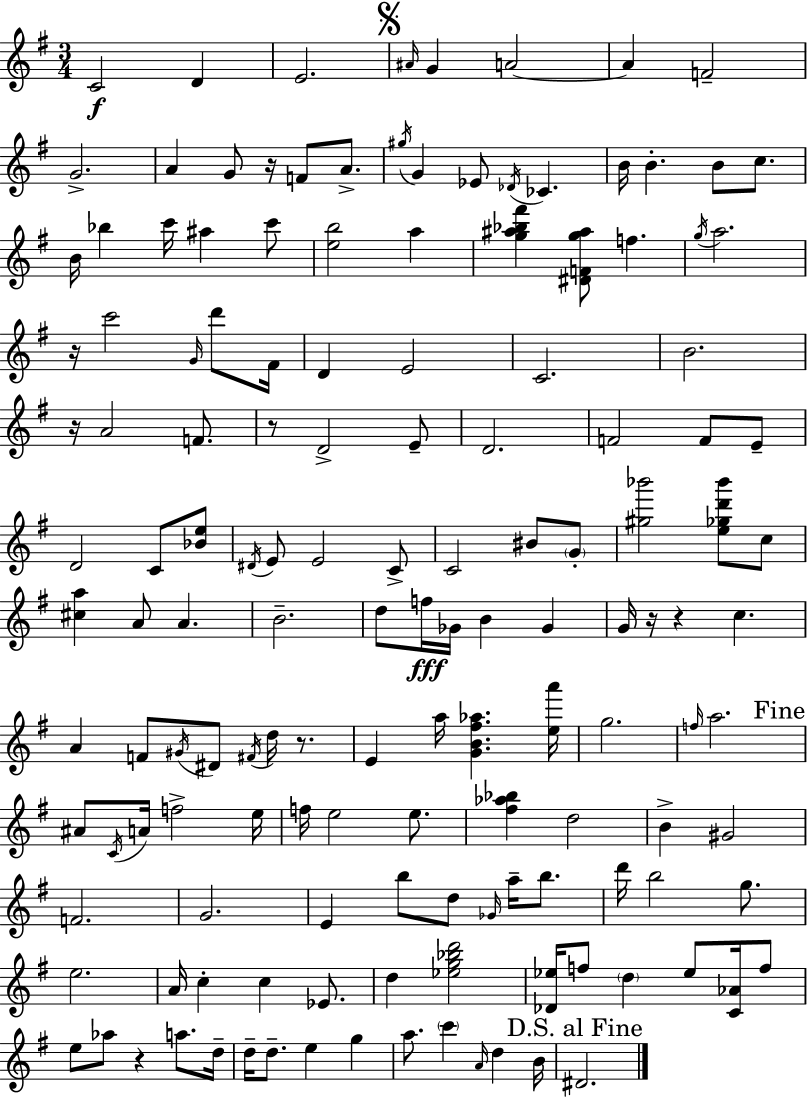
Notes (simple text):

C4/h D4/q E4/h. {A#4/s} G4/q A4/h A4/q F4/h G4/h. A4/q G4/e R/s F4/e A4/e. {G#5/s} G4/q Eb4/e {Db4/s} Cb4/q. B4/s B4/q. B4/e C5/e. B4/s Bb5/q C6/s A#5/q C6/e [E5,B5]/h A5/q [G5,A#5,Bb5,F#6]/q [D#4,F4,G5,A#5]/e F5/q. {G5/s} A5/h. R/s C6/h {G4/s} D6/e F#4/s D4/q E4/h C4/h. B4/h. R/s A4/h F4/e. R/e D4/h E4/e D4/h. F4/h F4/e E4/e D4/h C4/e [Bb4,E5]/e {D#4/s} E4/e E4/h C4/e C4/h B#4/e G4/e [G#5,Bb6]/h [E5,Gb5,D6,Bb6]/e C5/e [C#5,A5]/q A4/e A4/q. B4/h. D5/e F5/s Gb4/s B4/q Gb4/q G4/s R/s R/q C5/q. A4/q F4/e {G#4/s} D#4/e {F#4/s} D5/s R/e. E4/q A5/s [G4,B4,F#5,Ab5]/q. [E5,A6]/s G5/h. {F5/s} A5/h. A#4/e {C4/s} A4/s F5/h E5/s F5/s E5/h E5/e. [F#5,Ab5,Bb5]/q D5/h B4/q G#4/h F4/h. G4/h. E4/q B5/e D5/e {Gb4/s} A5/s B5/e. D6/s B5/h G5/e. E5/h. A4/s C5/q C5/q Eb4/e. D5/q [Eb5,G5,Bb5,D6]/h [Db4,Eb5]/s F5/e D5/q Eb5/e [C4,Ab4]/s F5/e E5/e Ab5/e R/q A5/e. D5/s D5/s D5/e. E5/q G5/q A5/e. C6/q {A4/s} D5/q B4/s D#4/h.